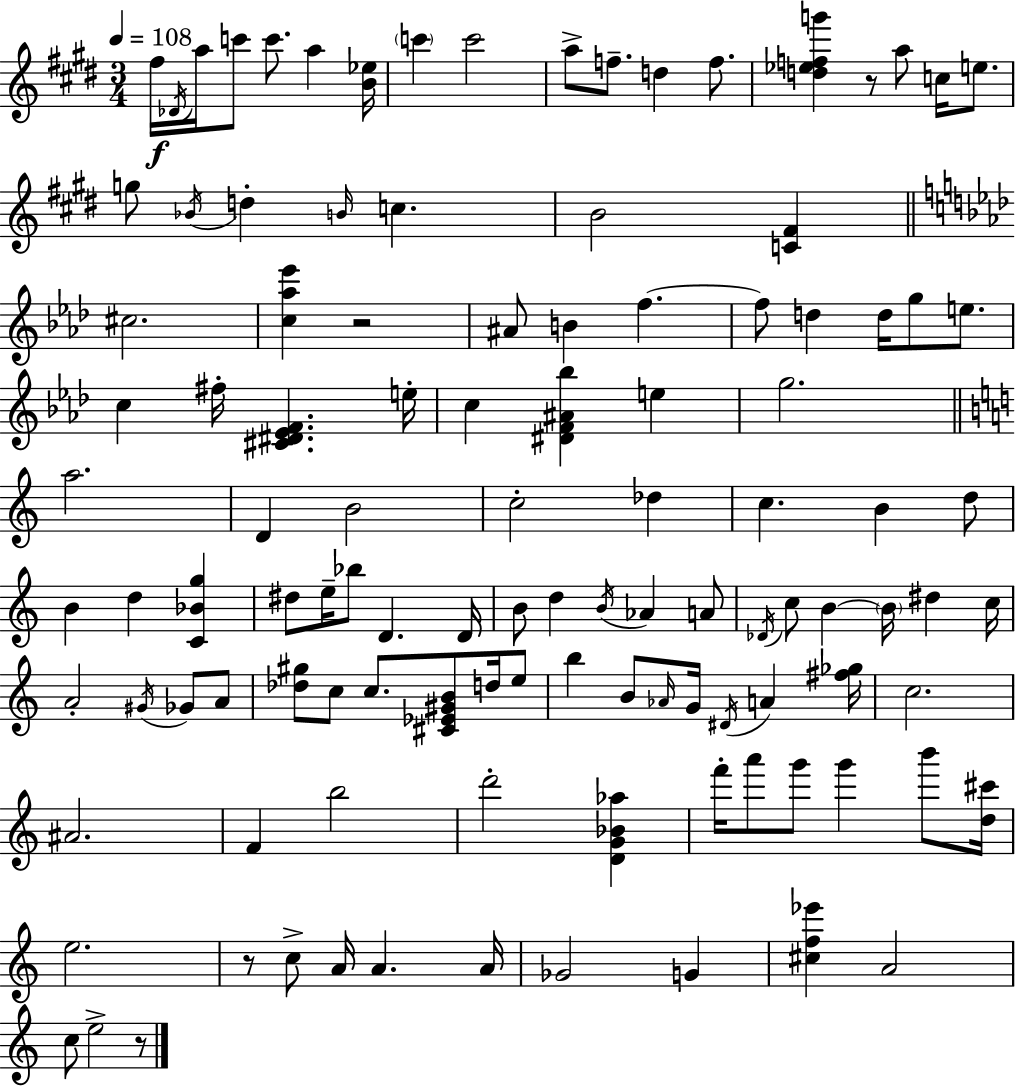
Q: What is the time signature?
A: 3/4